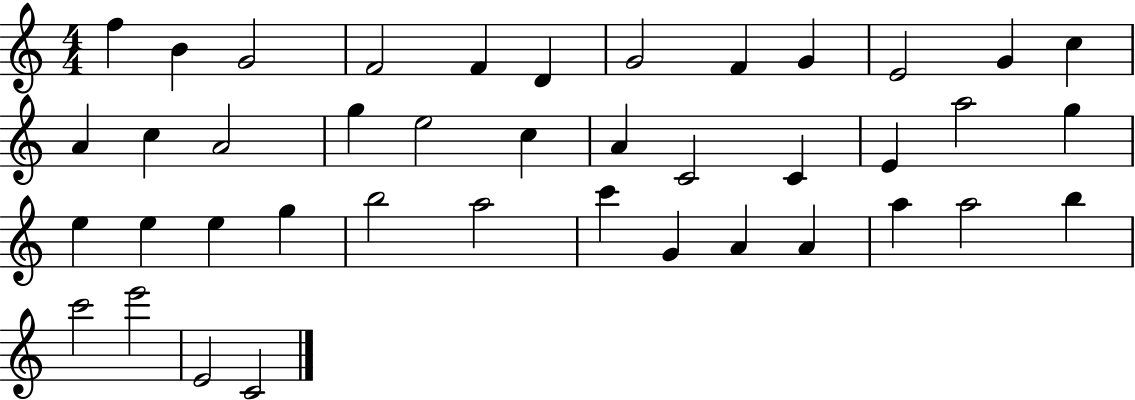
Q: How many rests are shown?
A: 0